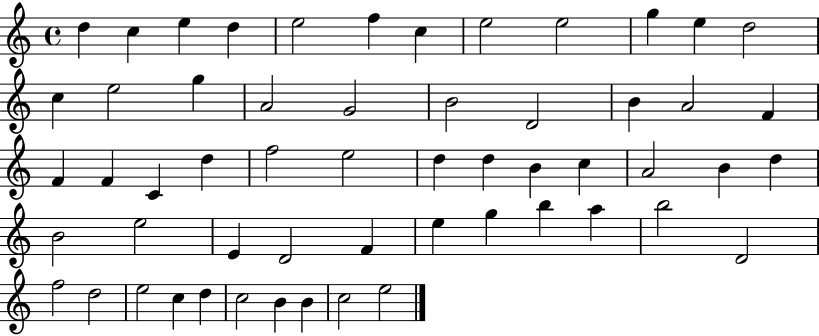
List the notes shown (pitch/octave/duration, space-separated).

D5/q C5/q E5/q D5/q E5/h F5/q C5/q E5/h E5/h G5/q E5/q D5/h C5/q E5/h G5/q A4/h G4/h B4/h D4/h B4/q A4/h F4/q F4/q F4/q C4/q D5/q F5/h E5/h D5/q D5/q B4/q C5/q A4/h B4/q D5/q B4/h E5/h E4/q D4/h F4/q E5/q G5/q B5/q A5/q B5/h D4/h F5/h D5/h E5/h C5/q D5/q C5/h B4/q B4/q C5/h E5/h